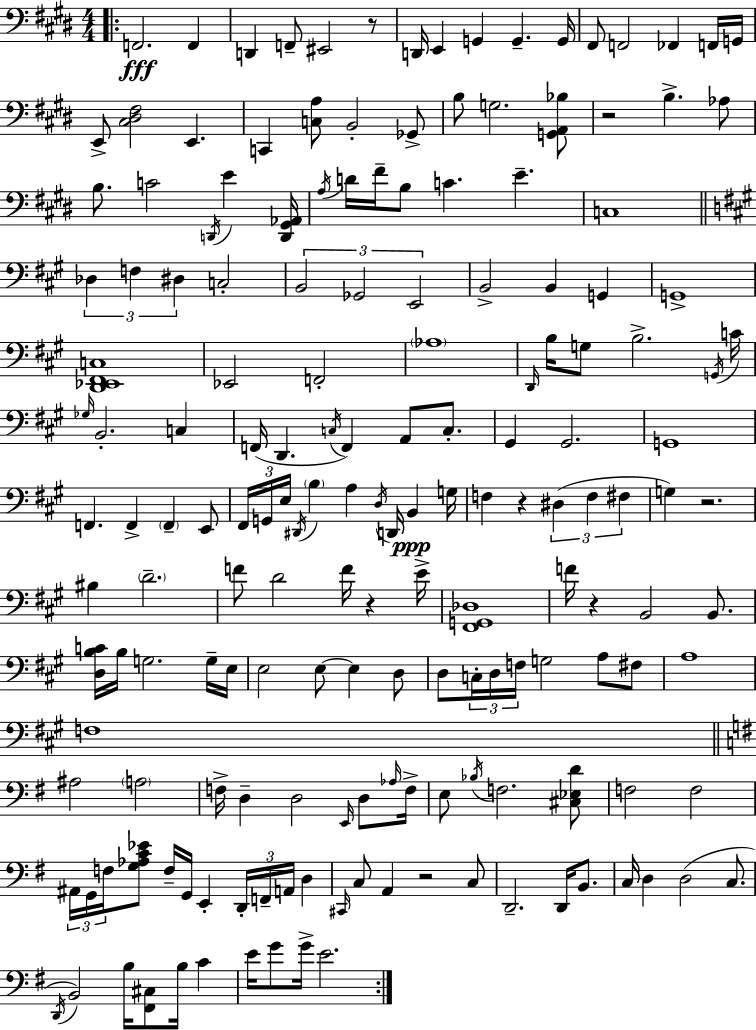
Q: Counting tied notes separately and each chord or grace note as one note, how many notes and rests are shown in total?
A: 173